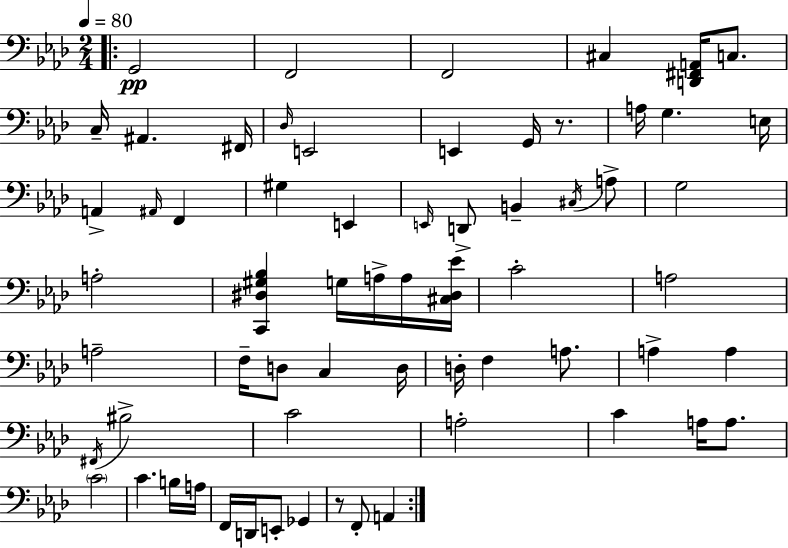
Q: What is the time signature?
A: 2/4